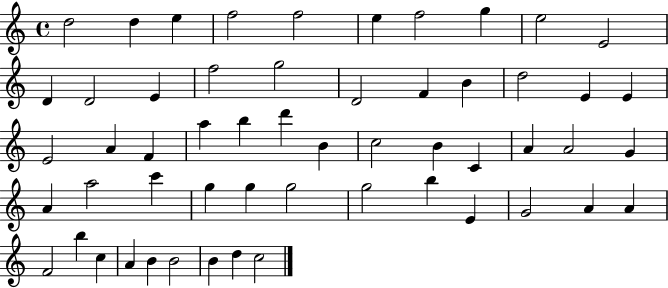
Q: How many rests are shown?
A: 0